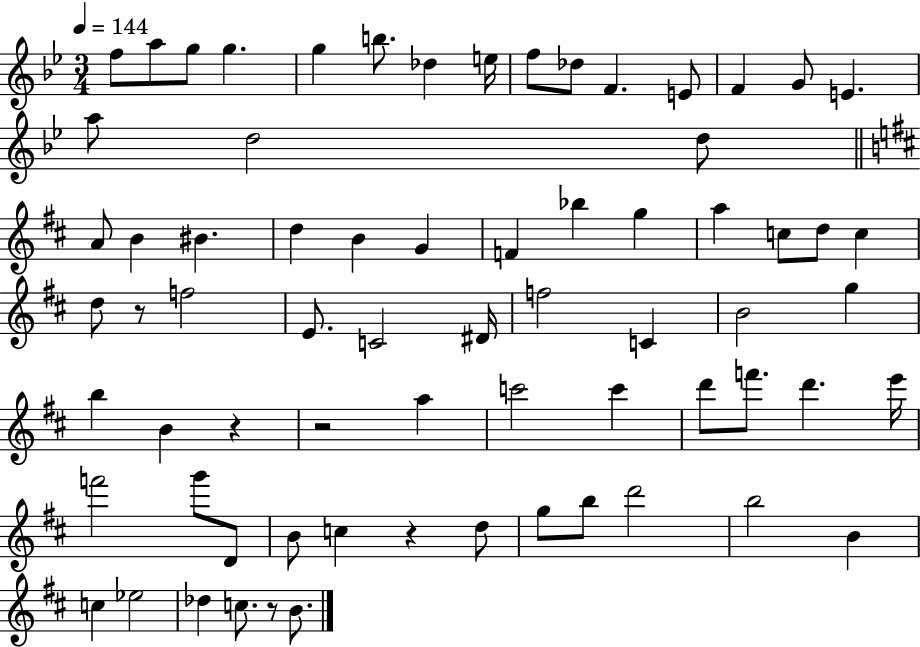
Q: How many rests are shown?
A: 5